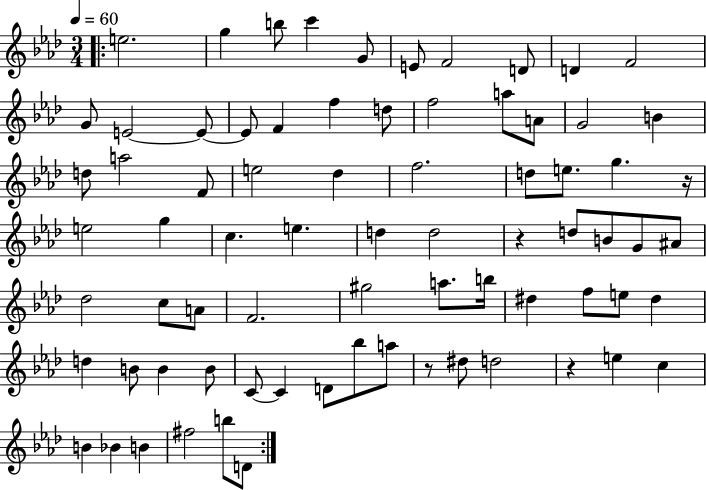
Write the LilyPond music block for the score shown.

{
  \clef treble
  \numericTimeSignature
  \time 3/4
  \key aes \major
  \tempo 4 = 60
  \repeat volta 2 { \bar ".|:" e''2. | g''4 b''8 c'''4 g'8 | e'8 f'2 d'8 | d'4 f'2 | \break g'8 e'2~ e'8~ | e'8 f'4 f''4 d''8 | f''2 a''8 a'8 | g'2 b'4 | \break d''8 a''2 f'8 | e''2 des''4 | f''2. | d''8 e''8. g''4. r16 | \break e''2 g''4 | c''4. e''4. | d''4 d''2 | r4 d''8 b'8 g'8 ais'8 | \break des''2 c''8 a'8 | f'2. | gis''2 a''8. b''16 | dis''4 f''8 e''8 dis''4 | \break d''4 b'8 b'4 b'8 | c'8~ c'4 d'8 bes''8 a''8 | r8 dis''8 d''2 | r4 e''4 c''4 | \break b'4 bes'4 b'4 | fis''2 b''8 d'8 | }
}